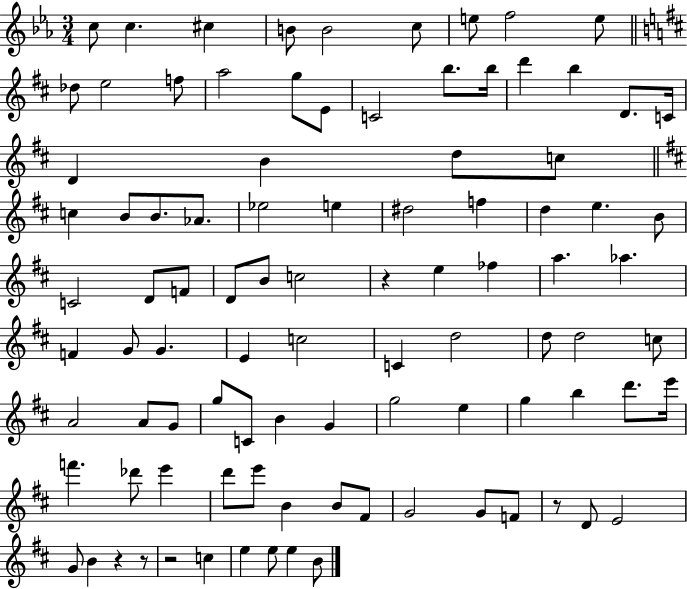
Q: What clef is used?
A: treble